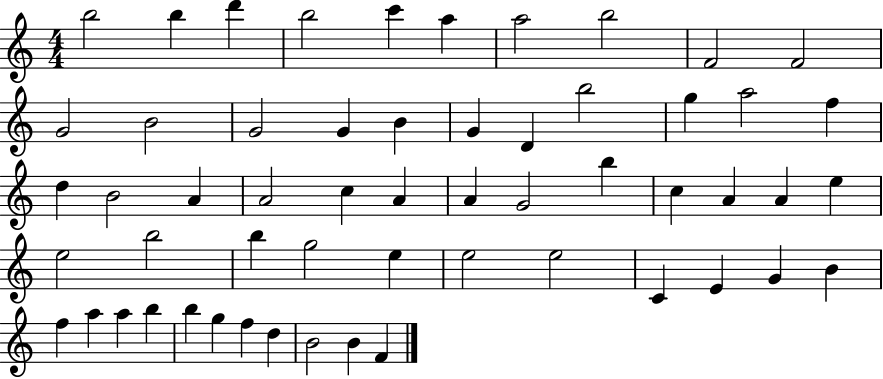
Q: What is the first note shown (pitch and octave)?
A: B5